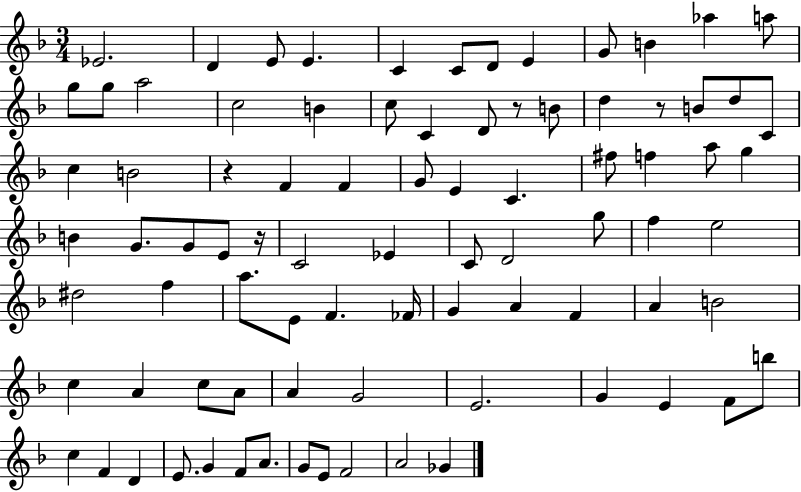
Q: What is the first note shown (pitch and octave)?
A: Eb4